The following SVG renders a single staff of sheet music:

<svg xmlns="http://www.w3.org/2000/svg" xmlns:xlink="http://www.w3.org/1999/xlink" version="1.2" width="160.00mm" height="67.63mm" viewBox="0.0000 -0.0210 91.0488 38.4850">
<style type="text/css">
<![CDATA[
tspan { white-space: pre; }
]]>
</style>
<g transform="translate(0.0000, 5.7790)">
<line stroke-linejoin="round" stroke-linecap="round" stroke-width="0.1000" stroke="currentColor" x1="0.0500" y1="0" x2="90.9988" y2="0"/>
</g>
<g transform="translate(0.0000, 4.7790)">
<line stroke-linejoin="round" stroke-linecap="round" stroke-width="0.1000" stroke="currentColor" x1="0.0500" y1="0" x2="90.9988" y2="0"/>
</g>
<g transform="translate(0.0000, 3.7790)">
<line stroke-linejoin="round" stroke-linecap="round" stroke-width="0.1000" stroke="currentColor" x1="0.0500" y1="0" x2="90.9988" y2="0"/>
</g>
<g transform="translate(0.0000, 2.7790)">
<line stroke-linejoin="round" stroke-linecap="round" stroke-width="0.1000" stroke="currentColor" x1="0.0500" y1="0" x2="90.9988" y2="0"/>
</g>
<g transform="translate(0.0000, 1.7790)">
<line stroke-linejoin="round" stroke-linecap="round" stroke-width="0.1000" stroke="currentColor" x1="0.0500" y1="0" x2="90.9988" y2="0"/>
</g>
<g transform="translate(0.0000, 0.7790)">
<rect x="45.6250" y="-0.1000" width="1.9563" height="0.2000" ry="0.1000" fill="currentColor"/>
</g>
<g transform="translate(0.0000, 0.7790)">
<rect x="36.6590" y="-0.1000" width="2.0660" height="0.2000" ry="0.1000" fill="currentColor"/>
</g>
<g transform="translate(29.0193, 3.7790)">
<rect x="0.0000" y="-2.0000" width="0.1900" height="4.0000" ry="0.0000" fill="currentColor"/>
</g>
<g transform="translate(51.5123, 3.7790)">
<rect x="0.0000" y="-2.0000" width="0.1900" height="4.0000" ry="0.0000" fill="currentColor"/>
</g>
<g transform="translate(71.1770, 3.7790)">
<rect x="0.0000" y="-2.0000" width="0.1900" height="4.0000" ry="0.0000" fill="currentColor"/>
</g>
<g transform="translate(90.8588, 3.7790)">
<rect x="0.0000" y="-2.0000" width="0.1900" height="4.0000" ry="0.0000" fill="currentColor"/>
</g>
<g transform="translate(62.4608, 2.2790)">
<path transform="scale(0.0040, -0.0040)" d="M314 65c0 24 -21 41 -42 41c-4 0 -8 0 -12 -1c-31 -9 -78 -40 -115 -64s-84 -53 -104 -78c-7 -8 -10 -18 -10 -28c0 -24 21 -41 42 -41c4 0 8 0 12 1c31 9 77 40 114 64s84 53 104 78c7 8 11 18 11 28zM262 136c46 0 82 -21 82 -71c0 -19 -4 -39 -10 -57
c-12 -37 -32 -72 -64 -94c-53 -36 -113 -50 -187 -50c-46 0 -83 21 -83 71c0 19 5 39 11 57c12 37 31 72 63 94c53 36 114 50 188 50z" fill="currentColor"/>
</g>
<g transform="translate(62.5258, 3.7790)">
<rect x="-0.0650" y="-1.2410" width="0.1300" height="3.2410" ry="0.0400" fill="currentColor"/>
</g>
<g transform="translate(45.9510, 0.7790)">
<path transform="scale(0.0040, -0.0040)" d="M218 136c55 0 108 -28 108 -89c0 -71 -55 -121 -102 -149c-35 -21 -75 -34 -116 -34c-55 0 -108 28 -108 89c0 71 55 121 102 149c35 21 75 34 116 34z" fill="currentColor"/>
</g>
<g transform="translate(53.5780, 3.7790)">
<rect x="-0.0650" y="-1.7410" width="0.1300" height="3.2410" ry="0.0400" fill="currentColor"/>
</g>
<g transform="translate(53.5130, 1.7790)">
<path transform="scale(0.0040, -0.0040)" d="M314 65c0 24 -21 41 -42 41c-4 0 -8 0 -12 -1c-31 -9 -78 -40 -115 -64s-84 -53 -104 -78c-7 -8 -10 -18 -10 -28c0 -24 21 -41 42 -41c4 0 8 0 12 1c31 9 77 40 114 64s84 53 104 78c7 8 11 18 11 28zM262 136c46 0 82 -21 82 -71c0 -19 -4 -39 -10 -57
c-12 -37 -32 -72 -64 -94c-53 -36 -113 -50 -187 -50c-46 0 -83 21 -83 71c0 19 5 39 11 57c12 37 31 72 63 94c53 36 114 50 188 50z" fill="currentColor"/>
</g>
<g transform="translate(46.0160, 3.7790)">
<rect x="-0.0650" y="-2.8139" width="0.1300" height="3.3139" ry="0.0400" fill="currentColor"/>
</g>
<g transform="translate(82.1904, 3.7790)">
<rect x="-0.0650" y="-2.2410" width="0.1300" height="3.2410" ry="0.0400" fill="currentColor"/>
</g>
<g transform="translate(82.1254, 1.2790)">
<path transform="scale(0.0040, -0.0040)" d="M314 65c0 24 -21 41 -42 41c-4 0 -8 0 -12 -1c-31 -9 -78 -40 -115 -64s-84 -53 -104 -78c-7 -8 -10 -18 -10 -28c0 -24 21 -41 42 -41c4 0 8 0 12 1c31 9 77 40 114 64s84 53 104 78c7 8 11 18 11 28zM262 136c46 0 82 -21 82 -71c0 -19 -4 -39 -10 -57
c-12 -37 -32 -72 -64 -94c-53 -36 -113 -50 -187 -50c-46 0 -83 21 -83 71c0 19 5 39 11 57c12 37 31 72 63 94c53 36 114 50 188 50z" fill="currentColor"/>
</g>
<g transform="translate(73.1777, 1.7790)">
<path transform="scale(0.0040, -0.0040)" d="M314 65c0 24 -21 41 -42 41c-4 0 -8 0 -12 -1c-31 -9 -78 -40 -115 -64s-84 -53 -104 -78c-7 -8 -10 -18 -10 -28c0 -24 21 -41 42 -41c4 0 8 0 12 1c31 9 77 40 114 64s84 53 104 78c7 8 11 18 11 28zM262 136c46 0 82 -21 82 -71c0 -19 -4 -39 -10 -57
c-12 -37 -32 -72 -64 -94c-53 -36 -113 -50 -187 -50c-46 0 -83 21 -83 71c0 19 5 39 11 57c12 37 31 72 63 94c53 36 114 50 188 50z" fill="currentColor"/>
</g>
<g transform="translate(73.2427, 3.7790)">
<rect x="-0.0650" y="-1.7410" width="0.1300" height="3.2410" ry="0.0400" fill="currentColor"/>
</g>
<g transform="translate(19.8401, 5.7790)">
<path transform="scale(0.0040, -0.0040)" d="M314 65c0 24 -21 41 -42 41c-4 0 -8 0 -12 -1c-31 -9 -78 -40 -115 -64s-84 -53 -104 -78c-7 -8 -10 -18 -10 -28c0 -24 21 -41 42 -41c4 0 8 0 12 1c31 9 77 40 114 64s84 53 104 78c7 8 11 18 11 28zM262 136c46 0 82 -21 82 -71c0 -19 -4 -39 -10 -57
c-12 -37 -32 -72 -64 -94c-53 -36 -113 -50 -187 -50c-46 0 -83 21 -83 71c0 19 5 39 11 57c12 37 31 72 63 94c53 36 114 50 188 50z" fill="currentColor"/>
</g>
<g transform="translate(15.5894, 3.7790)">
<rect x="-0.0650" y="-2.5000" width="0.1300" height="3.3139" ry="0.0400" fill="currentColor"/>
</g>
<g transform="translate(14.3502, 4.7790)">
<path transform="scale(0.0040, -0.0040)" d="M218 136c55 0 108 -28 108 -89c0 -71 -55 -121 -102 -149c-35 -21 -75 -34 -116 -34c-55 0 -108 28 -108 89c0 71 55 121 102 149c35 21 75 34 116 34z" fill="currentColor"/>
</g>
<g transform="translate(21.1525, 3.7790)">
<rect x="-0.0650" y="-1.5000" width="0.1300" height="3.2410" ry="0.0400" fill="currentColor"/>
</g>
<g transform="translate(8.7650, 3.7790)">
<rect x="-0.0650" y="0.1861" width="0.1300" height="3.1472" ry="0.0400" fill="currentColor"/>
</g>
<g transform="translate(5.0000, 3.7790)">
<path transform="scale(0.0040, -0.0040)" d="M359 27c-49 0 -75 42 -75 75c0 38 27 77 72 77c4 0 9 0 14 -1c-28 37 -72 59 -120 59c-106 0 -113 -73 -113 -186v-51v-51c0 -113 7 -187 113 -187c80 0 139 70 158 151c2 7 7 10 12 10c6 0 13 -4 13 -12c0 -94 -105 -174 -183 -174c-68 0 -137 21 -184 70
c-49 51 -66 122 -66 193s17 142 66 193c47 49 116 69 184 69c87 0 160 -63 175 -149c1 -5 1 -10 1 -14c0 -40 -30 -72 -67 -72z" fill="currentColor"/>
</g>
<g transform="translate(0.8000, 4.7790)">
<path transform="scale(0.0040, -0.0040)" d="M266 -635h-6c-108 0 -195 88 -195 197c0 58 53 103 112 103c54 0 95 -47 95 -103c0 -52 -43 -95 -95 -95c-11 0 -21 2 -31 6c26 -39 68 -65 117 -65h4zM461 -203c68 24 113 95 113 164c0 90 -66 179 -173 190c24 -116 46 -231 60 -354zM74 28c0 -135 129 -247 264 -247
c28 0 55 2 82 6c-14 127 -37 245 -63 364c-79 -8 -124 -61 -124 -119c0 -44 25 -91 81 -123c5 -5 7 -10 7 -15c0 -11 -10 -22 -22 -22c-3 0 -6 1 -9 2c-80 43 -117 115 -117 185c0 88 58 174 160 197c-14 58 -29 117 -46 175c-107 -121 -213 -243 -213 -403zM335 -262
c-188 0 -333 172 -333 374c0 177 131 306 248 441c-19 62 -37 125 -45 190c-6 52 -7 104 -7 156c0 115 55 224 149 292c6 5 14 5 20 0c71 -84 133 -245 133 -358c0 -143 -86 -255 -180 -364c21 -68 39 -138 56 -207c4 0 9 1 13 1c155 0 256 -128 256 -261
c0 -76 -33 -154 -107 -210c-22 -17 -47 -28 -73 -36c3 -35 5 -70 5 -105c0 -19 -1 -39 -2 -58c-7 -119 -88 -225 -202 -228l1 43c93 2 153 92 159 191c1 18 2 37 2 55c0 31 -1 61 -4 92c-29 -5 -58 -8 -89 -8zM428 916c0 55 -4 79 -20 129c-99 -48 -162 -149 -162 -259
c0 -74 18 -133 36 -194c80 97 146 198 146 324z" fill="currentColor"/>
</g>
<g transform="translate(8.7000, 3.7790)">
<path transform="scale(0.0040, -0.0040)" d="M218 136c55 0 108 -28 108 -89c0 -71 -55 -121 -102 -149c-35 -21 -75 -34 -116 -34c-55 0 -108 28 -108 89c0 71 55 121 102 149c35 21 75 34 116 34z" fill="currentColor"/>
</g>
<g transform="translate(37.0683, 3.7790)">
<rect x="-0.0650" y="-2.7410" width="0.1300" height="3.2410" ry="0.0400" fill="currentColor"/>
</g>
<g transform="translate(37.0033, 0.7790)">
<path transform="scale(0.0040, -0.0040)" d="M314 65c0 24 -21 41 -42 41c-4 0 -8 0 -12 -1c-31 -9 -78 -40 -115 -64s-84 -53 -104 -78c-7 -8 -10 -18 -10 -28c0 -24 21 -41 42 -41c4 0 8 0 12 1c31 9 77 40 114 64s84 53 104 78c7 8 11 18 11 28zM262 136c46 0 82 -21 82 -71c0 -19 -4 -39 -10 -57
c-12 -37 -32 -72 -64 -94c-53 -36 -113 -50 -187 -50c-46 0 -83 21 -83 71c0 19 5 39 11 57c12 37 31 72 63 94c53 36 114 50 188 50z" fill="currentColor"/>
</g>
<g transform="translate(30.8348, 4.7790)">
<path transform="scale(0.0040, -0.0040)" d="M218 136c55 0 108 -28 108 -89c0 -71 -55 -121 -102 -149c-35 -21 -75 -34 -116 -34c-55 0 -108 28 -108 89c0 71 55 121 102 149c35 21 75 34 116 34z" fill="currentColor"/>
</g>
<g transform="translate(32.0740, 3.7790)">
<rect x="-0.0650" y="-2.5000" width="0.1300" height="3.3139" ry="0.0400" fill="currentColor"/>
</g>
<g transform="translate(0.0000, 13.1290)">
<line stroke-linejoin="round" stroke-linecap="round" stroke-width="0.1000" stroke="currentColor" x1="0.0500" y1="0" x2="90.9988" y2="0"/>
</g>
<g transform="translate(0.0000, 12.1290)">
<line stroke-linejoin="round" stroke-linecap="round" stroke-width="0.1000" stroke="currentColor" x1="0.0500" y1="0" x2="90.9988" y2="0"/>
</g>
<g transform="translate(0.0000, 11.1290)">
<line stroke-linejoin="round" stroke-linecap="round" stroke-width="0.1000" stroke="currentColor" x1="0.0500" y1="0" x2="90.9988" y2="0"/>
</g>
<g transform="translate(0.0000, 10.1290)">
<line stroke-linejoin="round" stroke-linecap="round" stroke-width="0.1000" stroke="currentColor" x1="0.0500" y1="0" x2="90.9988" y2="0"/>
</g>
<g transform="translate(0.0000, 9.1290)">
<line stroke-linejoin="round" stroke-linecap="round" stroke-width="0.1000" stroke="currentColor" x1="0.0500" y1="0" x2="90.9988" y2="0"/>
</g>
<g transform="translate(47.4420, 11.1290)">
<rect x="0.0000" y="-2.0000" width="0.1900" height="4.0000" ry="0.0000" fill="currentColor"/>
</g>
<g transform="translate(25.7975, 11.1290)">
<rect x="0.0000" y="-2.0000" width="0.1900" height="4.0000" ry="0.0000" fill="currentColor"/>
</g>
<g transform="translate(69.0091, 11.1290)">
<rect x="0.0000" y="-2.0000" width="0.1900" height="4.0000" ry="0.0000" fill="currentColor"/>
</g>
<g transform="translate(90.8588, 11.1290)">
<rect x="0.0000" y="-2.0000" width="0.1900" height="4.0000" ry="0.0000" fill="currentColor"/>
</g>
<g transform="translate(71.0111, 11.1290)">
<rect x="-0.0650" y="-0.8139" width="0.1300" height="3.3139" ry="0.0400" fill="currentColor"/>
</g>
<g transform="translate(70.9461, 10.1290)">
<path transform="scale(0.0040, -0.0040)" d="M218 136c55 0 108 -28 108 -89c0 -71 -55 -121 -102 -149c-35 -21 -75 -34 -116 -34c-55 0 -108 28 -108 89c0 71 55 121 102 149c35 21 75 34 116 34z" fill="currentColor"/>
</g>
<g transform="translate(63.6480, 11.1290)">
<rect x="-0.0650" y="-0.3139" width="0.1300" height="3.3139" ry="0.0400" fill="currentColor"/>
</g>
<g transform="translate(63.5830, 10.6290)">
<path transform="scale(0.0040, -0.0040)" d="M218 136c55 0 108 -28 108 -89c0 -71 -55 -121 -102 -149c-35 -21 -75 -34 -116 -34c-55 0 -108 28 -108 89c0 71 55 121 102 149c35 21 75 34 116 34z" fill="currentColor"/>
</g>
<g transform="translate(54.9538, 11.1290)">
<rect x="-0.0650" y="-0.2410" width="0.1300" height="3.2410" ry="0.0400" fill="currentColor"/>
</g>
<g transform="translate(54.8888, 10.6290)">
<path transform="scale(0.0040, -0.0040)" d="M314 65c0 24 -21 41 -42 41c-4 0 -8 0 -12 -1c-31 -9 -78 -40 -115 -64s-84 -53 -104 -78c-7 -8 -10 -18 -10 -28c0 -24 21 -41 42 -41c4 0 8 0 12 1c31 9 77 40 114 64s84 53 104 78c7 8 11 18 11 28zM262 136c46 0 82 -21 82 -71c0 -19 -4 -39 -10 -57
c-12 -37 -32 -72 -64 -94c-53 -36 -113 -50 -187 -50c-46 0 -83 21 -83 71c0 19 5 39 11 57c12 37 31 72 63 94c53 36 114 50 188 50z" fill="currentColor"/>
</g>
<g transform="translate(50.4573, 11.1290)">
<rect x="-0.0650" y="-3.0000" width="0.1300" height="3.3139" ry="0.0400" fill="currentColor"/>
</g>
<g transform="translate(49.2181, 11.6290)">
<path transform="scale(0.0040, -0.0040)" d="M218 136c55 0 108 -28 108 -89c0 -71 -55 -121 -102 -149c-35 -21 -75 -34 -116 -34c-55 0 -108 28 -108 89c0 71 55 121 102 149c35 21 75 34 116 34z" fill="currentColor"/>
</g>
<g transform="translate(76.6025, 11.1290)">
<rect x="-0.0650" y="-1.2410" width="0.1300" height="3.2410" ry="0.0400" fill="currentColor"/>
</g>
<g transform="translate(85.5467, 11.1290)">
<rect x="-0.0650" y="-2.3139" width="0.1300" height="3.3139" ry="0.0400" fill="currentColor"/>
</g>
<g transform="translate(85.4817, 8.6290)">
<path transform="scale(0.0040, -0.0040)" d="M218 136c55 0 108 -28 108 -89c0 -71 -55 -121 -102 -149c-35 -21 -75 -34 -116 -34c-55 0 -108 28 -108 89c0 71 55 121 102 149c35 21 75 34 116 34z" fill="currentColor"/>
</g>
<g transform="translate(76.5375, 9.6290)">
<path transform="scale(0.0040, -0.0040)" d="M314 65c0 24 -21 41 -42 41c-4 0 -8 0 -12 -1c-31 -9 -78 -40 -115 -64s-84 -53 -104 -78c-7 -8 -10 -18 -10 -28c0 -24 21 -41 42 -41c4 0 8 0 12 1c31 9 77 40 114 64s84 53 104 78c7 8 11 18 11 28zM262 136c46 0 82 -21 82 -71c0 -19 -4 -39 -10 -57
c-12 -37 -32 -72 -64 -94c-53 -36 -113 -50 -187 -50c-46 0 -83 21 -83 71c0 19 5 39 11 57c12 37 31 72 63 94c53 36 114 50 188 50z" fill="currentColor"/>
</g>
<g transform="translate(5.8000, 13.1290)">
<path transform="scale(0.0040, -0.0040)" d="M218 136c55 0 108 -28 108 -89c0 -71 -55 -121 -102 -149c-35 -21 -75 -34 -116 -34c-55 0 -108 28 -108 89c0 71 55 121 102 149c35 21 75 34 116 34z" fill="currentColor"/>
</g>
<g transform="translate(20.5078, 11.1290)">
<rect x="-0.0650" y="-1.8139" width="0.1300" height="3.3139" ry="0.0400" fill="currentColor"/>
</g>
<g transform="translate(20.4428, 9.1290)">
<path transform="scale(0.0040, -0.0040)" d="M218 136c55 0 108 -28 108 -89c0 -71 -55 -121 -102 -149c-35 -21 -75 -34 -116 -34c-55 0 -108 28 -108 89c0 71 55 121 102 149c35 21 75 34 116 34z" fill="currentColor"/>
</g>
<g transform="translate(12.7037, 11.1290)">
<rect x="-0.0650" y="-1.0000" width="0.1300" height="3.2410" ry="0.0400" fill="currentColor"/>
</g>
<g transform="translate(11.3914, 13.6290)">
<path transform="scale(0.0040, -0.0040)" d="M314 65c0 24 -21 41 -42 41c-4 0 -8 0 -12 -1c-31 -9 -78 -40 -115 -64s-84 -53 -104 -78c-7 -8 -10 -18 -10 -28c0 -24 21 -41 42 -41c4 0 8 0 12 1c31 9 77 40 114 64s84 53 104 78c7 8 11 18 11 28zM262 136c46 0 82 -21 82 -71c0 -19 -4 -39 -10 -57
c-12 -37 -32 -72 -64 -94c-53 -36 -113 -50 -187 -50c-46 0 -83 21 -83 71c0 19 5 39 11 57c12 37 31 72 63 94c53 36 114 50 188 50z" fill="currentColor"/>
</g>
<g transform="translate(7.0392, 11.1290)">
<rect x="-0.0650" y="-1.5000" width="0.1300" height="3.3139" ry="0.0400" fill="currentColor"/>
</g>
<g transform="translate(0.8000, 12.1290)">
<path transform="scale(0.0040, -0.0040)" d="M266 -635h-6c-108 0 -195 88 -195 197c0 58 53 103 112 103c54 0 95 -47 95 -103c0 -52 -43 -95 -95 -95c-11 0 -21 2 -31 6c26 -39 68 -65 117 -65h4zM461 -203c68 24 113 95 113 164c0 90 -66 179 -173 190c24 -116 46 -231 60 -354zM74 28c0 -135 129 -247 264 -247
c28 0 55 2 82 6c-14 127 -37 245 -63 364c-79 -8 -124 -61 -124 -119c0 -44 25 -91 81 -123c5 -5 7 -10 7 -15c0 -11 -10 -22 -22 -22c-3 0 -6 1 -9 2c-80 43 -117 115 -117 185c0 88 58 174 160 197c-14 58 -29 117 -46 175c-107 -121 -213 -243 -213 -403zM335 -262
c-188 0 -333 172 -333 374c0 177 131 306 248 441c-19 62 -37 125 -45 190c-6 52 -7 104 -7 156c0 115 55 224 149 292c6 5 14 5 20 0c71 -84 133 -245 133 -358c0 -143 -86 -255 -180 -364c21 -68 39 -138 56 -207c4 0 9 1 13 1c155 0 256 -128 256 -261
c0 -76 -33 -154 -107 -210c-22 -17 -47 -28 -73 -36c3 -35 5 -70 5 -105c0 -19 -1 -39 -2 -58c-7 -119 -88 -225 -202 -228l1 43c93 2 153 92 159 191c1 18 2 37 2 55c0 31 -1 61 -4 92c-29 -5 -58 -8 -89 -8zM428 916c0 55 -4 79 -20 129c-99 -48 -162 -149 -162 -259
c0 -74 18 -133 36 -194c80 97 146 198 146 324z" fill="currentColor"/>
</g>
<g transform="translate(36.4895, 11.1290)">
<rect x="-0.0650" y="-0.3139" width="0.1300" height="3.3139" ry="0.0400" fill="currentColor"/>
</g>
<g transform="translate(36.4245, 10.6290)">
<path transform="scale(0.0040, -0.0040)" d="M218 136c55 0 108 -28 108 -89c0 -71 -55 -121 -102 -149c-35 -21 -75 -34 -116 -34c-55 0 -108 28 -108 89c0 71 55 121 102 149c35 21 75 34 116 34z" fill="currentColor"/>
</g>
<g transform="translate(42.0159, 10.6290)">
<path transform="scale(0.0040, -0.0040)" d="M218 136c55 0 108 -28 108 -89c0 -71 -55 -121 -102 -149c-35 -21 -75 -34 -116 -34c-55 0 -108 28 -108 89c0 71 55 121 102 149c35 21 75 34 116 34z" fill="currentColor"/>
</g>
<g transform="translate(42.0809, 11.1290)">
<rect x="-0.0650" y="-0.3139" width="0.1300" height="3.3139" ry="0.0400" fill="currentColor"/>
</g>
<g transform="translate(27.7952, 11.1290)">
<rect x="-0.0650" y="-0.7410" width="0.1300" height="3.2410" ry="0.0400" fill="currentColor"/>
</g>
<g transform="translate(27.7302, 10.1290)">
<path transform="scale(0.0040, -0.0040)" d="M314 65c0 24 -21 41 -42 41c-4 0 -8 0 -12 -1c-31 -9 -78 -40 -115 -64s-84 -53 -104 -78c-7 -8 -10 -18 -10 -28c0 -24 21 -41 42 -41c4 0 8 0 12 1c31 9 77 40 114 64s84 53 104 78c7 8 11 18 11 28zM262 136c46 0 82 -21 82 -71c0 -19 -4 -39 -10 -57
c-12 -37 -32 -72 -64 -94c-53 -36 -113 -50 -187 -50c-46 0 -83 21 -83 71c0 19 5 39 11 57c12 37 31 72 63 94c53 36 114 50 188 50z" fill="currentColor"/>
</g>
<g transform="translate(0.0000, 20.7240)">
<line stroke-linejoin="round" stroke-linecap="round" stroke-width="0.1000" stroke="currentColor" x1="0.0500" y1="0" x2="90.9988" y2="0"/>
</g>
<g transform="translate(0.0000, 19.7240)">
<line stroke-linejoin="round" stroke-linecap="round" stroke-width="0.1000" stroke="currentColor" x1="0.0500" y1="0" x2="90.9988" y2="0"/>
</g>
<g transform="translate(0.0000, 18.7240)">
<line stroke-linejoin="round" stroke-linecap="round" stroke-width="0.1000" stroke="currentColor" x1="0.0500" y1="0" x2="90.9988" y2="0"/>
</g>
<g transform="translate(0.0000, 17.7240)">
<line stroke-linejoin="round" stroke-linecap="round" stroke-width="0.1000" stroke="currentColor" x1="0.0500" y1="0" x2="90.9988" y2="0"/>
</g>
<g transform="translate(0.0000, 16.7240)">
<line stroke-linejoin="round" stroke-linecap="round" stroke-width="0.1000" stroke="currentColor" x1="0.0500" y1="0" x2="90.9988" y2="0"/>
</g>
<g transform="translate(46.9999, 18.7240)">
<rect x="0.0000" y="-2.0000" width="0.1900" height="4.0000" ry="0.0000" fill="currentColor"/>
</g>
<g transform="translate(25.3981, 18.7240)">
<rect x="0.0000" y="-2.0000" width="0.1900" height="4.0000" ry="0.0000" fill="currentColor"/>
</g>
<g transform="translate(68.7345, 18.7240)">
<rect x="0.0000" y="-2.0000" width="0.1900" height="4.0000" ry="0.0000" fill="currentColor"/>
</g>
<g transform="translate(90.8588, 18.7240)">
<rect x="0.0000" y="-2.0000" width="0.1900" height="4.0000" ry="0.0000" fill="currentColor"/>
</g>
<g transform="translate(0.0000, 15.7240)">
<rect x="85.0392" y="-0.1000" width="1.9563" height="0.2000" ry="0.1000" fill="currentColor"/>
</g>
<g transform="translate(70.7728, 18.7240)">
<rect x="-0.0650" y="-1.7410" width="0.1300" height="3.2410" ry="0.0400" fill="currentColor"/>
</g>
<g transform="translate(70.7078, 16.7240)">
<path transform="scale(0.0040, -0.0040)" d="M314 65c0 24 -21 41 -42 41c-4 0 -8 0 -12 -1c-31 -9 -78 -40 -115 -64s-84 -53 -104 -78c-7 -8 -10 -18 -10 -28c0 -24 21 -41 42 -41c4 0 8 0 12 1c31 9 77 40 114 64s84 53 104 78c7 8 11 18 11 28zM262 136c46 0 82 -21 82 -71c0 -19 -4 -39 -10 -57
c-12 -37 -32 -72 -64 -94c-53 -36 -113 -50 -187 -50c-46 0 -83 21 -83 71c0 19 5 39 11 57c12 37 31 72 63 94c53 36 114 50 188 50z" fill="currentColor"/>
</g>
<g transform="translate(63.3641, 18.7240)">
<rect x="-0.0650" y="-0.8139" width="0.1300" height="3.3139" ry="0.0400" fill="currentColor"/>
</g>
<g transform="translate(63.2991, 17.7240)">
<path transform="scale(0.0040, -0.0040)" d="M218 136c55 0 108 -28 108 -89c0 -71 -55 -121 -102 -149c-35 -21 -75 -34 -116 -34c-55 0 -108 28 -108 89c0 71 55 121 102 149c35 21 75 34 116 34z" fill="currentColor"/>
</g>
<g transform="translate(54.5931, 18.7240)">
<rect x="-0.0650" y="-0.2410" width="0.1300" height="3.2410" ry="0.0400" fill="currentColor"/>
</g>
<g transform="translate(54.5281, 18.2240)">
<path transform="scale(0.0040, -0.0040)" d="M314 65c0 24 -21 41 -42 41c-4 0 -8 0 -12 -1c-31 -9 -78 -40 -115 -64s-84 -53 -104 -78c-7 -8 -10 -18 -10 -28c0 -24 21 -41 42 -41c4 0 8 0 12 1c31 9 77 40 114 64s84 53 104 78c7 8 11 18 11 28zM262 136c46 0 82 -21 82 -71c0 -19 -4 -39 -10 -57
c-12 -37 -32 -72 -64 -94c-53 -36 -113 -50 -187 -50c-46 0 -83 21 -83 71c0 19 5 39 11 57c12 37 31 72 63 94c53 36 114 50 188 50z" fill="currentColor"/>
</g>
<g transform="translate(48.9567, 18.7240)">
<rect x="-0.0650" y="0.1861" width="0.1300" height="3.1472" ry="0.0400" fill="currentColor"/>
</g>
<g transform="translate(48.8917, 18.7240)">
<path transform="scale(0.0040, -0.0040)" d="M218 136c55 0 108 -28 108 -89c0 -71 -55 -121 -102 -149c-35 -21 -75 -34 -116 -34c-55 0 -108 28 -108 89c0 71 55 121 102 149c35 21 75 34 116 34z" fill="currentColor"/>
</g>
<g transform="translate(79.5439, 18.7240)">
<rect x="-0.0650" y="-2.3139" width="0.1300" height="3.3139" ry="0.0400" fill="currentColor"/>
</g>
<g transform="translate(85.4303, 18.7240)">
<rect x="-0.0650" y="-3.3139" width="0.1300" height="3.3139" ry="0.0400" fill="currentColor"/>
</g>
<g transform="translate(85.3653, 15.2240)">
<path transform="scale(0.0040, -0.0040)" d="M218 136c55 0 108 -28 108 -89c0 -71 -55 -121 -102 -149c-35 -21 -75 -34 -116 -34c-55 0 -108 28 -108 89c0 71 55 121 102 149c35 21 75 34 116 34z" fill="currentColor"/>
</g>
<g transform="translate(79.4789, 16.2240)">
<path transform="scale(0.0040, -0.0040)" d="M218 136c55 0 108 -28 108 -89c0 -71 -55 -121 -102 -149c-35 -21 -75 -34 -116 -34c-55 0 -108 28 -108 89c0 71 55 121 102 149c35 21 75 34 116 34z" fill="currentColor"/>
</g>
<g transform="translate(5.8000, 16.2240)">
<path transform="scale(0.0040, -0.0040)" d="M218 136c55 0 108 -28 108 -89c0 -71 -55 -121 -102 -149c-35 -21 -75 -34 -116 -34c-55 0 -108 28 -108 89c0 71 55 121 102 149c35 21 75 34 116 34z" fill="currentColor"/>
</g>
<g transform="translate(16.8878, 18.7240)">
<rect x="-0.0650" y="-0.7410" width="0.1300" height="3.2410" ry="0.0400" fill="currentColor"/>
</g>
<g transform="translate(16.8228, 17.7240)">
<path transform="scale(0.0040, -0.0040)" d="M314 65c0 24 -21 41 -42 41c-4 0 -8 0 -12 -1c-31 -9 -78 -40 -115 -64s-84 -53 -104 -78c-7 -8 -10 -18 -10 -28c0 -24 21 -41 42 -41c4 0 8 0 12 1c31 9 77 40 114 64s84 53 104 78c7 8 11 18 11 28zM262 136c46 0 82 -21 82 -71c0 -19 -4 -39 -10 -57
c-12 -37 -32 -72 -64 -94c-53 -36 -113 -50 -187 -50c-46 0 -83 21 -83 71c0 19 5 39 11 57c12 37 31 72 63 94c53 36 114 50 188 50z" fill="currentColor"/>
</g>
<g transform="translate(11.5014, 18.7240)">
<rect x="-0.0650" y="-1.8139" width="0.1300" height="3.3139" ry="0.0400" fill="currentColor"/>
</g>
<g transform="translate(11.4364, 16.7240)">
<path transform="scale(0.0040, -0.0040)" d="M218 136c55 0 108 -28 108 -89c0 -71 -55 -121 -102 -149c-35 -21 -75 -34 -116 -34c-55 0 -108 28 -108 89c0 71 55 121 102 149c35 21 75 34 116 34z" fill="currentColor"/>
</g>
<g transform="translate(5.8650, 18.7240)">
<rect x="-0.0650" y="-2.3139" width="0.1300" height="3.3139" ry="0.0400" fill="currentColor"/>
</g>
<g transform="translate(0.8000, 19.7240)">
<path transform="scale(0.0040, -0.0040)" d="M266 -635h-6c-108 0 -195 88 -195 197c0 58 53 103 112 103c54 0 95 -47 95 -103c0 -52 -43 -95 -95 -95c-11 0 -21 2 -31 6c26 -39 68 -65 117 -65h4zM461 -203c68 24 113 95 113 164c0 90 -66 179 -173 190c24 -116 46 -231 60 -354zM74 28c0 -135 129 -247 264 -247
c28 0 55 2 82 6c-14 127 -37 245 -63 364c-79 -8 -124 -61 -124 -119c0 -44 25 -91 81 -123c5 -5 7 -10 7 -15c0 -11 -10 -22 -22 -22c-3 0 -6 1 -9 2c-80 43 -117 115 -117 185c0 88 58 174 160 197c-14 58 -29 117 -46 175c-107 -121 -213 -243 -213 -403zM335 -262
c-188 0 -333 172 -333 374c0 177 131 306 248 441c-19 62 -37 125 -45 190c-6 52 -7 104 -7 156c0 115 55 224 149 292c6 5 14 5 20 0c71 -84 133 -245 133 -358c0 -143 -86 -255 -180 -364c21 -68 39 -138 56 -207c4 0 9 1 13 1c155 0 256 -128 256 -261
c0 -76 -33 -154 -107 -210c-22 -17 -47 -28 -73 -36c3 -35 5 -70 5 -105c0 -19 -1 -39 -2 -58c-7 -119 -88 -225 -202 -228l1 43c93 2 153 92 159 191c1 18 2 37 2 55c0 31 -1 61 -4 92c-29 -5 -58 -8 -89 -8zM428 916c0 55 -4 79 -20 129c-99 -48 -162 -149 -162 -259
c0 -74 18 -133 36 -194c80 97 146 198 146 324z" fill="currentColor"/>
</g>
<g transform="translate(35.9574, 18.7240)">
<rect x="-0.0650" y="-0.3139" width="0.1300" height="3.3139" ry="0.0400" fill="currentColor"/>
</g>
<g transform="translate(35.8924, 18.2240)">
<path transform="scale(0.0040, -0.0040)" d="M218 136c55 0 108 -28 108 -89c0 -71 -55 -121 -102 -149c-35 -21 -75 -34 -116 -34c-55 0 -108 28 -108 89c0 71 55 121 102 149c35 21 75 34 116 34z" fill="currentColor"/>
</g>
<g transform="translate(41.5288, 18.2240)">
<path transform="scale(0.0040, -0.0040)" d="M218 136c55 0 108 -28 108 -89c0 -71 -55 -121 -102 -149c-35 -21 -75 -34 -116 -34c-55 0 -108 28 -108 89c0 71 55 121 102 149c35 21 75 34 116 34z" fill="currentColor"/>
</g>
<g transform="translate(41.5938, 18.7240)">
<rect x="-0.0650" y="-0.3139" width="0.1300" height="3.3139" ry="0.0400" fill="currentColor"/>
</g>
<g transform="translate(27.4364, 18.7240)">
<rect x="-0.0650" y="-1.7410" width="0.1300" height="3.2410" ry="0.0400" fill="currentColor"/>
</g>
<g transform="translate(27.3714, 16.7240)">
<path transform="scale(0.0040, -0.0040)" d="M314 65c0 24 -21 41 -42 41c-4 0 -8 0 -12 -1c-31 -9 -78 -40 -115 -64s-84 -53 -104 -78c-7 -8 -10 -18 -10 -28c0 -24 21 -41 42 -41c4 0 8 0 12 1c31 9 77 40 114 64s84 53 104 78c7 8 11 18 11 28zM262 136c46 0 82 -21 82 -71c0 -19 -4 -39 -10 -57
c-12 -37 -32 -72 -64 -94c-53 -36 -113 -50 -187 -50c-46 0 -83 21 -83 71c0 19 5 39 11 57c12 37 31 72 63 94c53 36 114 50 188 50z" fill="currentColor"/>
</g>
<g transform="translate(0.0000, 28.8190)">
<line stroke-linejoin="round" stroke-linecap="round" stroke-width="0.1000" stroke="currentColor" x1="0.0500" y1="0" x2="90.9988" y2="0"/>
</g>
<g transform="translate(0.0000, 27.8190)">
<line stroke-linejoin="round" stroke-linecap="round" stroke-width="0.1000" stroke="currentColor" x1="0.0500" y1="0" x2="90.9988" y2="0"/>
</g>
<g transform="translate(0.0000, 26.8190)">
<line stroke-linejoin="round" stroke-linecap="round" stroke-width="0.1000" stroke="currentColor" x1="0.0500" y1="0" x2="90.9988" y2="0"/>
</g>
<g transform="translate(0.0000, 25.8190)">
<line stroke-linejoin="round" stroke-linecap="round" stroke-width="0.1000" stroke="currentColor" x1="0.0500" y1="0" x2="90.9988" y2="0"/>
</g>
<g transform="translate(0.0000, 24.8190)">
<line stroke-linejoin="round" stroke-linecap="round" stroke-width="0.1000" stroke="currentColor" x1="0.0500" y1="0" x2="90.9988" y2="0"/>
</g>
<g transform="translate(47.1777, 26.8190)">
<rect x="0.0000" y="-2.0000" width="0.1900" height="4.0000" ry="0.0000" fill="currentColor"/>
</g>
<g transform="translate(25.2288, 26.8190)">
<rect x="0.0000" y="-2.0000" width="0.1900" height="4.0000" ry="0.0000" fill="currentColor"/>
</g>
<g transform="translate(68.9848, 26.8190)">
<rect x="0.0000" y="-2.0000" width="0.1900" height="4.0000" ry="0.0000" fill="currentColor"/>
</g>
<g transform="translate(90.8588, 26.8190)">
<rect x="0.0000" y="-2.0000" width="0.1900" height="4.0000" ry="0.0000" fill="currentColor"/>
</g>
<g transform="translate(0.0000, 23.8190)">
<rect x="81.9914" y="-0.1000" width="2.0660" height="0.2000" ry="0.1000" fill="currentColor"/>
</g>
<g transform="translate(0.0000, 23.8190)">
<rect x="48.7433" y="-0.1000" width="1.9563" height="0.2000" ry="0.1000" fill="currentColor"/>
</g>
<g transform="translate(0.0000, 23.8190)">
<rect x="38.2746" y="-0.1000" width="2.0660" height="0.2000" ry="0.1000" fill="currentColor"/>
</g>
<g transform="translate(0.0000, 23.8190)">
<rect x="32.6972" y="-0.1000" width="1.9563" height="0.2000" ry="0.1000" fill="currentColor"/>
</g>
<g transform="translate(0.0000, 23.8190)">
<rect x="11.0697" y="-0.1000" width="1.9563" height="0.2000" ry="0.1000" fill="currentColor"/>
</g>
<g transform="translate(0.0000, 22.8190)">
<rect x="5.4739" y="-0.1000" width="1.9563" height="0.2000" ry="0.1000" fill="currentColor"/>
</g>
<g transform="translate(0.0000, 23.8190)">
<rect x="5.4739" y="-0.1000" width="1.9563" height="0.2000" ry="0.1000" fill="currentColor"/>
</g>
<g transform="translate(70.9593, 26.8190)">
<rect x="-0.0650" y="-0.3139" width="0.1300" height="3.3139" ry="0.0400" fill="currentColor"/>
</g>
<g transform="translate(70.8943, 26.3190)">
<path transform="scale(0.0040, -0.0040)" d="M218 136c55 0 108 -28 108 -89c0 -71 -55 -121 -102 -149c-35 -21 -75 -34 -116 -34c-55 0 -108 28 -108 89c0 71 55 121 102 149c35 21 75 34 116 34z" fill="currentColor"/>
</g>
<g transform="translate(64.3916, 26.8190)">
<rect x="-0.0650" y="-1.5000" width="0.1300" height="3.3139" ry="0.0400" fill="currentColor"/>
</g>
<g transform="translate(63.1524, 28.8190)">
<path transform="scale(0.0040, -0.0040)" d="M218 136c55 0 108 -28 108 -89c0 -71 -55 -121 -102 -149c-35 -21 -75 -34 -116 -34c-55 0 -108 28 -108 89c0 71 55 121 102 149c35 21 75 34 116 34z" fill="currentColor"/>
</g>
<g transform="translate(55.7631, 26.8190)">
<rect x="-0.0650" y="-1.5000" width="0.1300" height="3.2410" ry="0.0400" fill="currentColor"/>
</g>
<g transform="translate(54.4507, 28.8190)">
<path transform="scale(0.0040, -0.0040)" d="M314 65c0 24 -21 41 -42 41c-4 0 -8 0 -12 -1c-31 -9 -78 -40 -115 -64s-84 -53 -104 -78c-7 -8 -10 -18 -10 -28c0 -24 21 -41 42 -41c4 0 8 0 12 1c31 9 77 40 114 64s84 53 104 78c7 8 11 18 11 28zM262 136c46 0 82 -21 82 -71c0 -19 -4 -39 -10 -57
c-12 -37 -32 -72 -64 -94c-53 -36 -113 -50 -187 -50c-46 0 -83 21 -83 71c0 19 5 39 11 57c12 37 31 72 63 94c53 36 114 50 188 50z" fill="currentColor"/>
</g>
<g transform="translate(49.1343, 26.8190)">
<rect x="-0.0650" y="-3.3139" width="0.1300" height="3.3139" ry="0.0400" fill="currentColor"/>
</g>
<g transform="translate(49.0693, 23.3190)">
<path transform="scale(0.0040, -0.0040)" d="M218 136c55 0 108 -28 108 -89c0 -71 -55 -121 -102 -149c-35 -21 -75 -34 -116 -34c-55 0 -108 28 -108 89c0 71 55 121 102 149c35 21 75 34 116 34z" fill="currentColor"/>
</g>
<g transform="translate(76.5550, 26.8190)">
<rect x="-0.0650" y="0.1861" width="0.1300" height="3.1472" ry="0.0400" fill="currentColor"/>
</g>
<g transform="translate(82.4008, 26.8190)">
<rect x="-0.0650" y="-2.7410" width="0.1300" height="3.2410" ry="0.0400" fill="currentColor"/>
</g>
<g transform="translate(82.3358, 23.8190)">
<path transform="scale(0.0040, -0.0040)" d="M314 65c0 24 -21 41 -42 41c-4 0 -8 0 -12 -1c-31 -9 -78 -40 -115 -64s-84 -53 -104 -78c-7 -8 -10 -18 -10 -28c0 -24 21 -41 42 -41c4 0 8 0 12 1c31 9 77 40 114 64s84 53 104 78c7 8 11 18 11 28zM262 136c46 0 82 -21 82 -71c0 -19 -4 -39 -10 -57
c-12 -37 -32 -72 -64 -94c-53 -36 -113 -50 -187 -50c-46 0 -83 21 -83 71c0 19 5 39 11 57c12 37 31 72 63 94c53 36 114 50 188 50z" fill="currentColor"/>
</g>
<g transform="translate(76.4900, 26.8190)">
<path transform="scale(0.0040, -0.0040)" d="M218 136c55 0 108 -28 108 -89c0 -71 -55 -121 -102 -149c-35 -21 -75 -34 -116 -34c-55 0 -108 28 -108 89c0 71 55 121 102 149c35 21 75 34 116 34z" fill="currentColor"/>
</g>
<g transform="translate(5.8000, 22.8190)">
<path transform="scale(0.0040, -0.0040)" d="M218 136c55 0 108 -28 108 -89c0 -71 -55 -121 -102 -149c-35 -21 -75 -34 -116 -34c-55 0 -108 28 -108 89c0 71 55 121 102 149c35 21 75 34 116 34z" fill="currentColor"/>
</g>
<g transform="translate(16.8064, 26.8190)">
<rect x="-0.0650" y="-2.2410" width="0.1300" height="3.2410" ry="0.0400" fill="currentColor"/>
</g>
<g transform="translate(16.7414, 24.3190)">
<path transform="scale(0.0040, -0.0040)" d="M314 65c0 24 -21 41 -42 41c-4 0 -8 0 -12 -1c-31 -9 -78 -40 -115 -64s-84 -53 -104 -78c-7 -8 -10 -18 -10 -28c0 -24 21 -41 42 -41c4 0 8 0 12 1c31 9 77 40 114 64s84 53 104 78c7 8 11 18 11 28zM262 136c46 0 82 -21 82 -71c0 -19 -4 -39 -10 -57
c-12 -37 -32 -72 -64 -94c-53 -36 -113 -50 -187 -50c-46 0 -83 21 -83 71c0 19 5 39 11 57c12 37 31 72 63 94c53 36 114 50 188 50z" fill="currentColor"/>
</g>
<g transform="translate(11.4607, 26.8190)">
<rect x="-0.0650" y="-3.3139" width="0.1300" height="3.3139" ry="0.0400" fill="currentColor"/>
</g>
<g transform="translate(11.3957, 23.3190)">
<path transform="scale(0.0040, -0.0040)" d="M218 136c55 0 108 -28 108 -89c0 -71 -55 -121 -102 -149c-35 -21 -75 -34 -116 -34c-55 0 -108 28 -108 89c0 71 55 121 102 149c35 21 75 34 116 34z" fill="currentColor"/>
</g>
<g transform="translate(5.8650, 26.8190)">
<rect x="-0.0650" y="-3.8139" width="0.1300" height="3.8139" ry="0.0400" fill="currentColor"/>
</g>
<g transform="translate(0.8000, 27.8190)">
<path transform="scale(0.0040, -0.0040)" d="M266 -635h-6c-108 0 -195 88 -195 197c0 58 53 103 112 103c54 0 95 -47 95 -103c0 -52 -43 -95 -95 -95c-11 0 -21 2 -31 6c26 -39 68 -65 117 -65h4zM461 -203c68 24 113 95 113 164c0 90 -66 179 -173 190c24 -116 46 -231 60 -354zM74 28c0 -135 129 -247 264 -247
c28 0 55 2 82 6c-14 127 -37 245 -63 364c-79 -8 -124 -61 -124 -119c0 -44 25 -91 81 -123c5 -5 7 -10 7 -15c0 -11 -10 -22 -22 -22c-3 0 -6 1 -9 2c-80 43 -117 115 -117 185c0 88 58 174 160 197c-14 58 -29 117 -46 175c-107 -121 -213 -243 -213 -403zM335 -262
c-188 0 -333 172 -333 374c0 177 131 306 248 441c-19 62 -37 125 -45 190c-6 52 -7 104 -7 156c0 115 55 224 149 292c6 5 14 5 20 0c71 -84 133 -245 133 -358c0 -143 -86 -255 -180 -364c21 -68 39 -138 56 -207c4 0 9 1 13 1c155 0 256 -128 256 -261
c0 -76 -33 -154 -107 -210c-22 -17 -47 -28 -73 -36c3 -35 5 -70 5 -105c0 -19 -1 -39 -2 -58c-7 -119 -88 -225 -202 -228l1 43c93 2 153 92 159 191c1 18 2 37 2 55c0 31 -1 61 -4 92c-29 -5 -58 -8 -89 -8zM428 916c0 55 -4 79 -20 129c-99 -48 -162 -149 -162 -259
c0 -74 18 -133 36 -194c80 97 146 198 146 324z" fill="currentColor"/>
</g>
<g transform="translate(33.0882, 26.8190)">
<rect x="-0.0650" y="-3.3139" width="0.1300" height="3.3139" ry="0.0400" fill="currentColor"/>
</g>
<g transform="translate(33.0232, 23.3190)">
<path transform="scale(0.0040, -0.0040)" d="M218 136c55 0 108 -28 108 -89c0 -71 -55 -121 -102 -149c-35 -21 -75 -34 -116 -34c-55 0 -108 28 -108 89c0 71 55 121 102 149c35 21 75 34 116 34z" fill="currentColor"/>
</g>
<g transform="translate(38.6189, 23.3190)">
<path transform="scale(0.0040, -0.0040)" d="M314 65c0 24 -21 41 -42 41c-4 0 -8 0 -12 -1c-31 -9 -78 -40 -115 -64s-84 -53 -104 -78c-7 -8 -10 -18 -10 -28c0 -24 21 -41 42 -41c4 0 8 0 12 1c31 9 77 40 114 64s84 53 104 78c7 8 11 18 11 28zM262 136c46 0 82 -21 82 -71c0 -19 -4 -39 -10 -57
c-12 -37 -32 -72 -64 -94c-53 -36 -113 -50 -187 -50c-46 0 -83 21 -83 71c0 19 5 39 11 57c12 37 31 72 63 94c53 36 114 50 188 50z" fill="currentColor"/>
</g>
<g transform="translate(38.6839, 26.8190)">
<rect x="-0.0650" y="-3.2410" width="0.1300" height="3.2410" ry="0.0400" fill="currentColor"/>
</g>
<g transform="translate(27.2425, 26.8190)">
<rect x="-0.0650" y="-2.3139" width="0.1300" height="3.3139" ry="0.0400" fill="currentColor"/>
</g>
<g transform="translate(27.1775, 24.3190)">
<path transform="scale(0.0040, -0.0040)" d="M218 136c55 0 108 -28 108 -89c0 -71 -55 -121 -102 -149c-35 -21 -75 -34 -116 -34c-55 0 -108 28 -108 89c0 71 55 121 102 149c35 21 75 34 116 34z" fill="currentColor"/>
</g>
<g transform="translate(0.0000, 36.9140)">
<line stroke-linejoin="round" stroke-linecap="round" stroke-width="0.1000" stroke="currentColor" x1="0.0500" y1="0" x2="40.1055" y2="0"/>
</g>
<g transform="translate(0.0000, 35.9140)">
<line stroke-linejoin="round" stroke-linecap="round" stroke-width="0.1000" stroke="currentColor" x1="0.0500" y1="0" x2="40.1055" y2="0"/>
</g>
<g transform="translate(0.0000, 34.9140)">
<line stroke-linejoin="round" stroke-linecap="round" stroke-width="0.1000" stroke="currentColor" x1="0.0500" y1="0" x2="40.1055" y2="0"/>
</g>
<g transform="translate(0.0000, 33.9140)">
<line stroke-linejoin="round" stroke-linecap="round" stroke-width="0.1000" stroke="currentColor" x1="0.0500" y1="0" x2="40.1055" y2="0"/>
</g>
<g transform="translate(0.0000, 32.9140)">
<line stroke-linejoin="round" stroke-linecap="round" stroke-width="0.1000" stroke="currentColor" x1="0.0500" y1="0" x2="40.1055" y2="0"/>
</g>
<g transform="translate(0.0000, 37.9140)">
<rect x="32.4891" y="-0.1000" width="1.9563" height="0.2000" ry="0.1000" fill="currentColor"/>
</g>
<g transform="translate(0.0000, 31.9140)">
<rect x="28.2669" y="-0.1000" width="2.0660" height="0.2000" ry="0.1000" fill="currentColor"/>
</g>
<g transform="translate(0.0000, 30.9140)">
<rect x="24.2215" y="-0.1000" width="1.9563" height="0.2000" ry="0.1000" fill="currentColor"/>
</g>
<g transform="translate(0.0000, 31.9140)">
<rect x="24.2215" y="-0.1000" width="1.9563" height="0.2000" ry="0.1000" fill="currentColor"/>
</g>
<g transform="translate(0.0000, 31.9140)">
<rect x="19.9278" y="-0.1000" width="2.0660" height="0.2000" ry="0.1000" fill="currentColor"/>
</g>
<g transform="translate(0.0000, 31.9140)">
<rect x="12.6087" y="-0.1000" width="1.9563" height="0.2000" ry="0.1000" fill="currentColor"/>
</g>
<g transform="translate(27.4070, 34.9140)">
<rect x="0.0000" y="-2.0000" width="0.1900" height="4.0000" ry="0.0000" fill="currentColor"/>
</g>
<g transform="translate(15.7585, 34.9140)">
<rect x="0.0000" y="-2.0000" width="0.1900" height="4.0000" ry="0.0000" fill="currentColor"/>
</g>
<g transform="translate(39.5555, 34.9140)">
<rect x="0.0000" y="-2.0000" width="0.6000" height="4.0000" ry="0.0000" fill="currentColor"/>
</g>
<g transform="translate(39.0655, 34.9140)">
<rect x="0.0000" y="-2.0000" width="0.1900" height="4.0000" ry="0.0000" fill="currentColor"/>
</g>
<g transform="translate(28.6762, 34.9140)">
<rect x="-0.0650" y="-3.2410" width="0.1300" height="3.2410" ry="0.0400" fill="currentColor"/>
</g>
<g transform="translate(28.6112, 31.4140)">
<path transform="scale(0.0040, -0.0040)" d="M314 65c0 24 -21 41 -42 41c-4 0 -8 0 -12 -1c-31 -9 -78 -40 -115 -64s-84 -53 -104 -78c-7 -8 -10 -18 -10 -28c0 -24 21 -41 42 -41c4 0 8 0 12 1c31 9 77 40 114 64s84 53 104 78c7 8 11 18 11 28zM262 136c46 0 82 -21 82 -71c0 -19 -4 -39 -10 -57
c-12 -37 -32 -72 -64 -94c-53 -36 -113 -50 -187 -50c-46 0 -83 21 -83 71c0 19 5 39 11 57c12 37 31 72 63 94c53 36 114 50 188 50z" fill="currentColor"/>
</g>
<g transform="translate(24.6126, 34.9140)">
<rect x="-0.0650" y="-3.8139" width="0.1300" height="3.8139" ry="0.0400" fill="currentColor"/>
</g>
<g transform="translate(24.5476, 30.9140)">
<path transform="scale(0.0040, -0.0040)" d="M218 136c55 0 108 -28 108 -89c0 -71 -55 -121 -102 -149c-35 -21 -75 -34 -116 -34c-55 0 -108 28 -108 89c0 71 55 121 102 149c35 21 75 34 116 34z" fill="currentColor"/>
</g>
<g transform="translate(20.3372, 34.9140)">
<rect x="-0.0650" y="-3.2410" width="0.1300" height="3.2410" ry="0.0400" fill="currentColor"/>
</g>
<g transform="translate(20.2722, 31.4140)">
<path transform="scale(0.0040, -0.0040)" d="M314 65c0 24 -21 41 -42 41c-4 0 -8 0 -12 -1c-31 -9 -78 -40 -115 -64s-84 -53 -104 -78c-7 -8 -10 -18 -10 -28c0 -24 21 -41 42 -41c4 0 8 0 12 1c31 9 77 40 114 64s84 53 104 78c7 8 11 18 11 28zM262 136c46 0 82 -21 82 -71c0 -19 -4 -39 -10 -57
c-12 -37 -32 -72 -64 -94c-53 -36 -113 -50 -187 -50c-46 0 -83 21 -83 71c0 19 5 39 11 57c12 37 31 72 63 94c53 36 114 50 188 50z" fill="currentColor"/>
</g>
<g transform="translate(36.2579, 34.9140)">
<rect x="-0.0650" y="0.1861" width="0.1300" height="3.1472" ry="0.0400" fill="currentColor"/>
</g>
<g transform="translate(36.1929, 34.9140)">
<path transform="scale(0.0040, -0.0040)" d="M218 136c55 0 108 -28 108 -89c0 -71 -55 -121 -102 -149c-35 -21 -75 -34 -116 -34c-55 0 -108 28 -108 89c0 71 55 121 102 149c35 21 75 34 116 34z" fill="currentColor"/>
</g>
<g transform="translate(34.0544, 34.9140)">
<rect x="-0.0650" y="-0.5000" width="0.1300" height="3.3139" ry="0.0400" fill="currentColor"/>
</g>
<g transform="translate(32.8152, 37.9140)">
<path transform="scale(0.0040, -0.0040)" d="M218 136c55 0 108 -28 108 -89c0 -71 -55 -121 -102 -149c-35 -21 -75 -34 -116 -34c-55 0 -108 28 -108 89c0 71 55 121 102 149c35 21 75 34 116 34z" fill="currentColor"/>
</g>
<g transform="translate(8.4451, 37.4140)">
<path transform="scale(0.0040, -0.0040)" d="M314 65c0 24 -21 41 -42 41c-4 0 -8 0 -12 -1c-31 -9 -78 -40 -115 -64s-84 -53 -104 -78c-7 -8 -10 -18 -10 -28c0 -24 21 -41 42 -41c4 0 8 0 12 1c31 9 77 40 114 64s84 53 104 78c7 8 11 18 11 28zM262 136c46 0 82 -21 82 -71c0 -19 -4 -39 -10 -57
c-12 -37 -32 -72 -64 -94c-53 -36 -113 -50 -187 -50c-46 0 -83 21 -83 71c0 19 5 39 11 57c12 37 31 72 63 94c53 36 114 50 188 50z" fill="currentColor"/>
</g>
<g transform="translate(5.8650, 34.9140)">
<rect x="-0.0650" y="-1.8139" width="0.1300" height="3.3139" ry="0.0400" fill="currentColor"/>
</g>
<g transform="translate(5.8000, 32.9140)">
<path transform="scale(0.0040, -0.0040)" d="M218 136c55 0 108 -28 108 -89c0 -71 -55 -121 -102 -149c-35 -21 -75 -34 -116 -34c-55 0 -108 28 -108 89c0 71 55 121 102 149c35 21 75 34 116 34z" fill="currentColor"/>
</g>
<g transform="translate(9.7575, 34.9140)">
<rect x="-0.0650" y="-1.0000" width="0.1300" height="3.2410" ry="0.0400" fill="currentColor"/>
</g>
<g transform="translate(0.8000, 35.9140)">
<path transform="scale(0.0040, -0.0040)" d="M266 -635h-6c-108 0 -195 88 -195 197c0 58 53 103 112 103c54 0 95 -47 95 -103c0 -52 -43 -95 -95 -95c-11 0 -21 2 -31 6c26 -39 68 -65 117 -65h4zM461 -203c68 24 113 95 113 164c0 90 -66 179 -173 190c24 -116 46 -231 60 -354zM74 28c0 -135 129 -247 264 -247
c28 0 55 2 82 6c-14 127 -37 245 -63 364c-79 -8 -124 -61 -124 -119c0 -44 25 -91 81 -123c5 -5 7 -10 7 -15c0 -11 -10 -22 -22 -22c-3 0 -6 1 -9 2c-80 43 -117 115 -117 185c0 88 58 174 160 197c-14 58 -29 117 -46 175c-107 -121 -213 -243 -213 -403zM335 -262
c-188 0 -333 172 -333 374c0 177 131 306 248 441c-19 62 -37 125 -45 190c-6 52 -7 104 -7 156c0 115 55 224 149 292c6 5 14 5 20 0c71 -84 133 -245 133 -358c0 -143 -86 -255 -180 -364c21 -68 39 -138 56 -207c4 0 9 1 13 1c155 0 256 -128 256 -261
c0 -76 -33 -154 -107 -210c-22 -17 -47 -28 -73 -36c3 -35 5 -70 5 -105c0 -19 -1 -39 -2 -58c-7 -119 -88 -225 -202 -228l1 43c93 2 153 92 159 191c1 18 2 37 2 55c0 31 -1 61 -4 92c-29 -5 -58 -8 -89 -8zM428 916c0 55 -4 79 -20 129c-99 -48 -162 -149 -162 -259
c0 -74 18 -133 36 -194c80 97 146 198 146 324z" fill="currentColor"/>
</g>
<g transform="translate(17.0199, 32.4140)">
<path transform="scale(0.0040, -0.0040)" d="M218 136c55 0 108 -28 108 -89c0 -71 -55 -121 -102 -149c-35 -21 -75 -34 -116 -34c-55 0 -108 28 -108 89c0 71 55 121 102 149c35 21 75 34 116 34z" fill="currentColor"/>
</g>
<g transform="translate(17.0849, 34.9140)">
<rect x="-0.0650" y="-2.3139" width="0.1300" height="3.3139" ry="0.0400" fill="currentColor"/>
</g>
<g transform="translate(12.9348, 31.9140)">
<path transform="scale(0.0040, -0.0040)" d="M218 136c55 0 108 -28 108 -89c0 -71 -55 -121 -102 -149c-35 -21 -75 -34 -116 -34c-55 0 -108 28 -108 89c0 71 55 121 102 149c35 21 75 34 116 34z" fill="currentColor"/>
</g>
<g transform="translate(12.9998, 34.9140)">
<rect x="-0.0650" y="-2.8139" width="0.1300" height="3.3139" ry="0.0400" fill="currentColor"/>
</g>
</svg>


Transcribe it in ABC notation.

X:1
T:
M:C
L:1/8
K:C
B2 G2 E4 | G2 a4 a2 | f4 e4 | f4 g4 |
E2 D4 f2 | d4 c2 c2 | A2 c4 c2 | d2 e4 g2 |
g2 f2 d4 | f4 c2 c2 | B2 c4 d2 | f4 g2 b2 |
c'2 b2 g4 | g2 b2 b4 | b2 E4 E2 | c2 B2 a4 |
f2 D4 a2 | g2 b4 c'2 | b4 C2 B2 |]